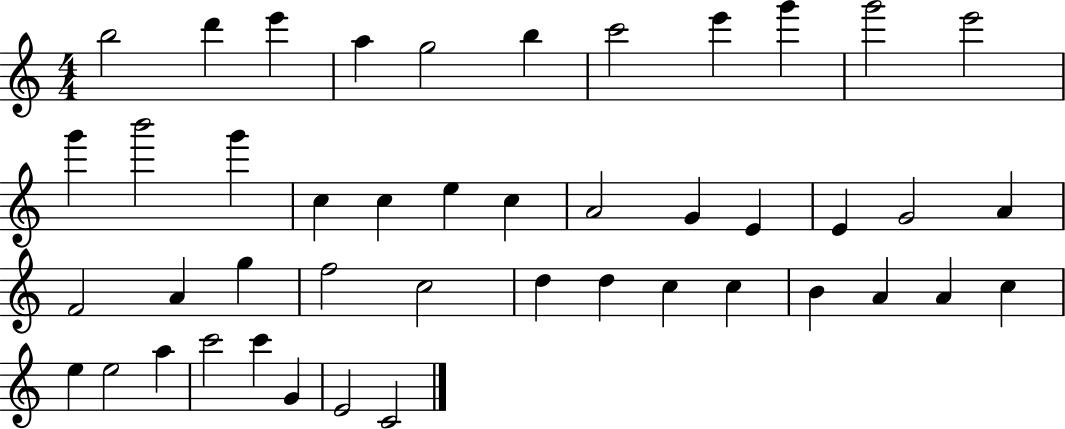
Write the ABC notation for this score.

X:1
T:
M:4/4
L:1/8
K:C
b4 d'2 e'2 | a2 g4 b2 | c'4 e'2 g'2 | g'4 e'4 |
g'2 b'4 g'2 | c2 c2 e2 c2 | A4 G2 E2 | E2 G4 A2 |
F4 A2 g2 | f4 c4 | d2 d2 c2 c2 | B2 A2 A2 c2 |
e2 e4 a2 | c'4 c'2 G2 | E4 C4 |]